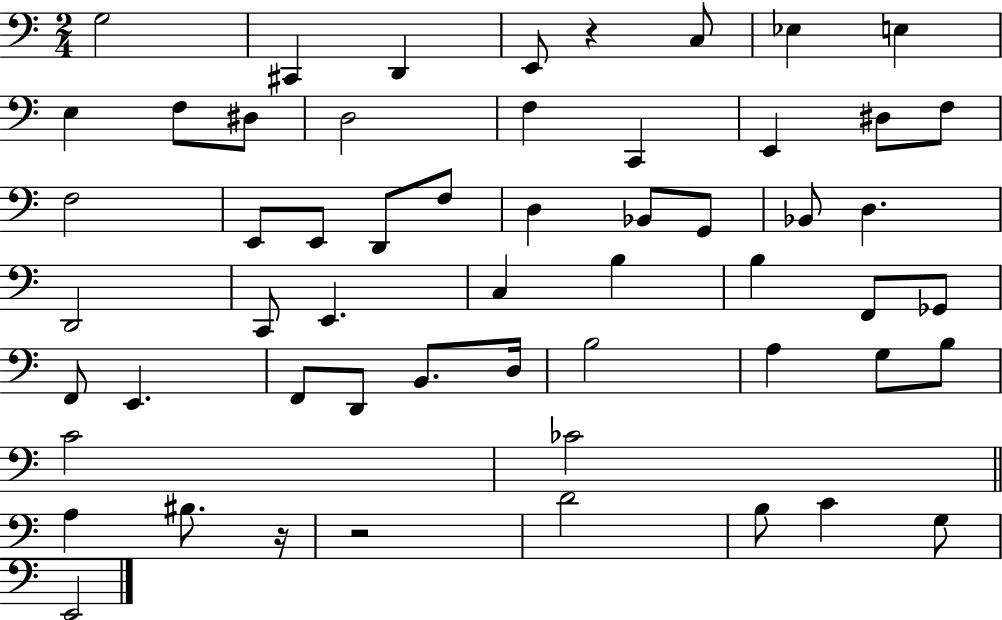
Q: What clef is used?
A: bass